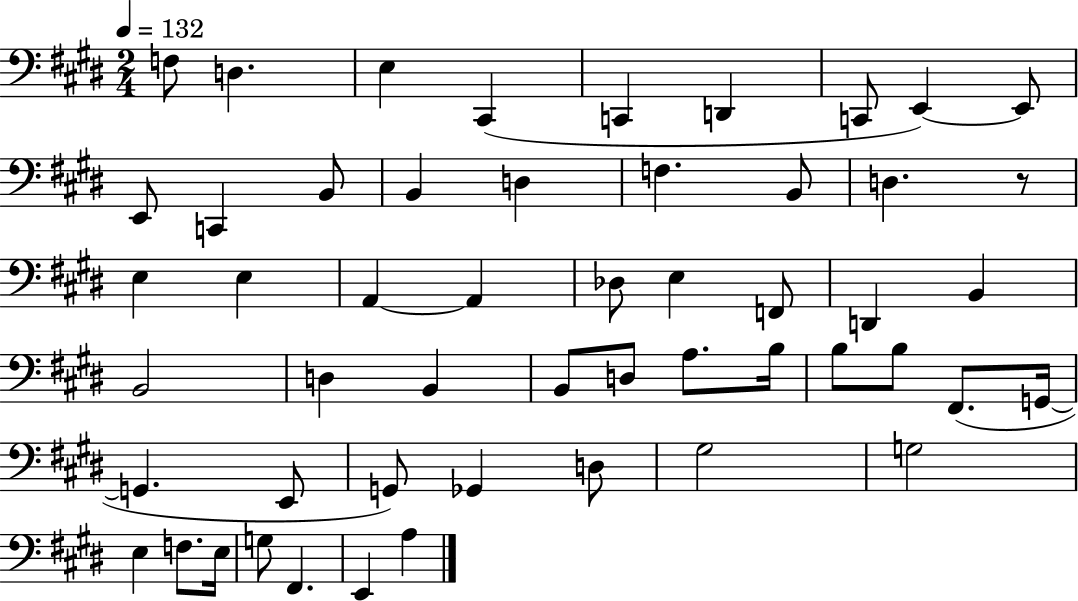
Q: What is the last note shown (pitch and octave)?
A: A3